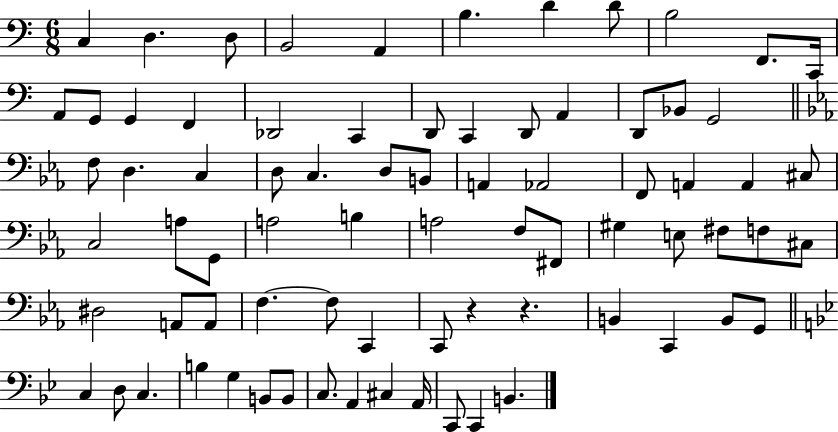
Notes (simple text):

C3/q D3/q. D3/e B2/h A2/q B3/q. D4/q D4/e B3/h F2/e. C2/s A2/e G2/e G2/q F2/q Db2/h C2/q D2/e C2/q D2/e A2/q D2/e Bb2/e G2/h F3/e D3/q. C3/q D3/e C3/q. D3/e B2/e A2/q Ab2/h F2/e A2/q A2/q C#3/e C3/h A3/e G2/e A3/h B3/q A3/h F3/e F#2/e G#3/q E3/e F#3/e F3/e C#3/e D#3/h A2/e A2/e F3/q. F3/e C2/q C2/e R/q R/q. B2/q C2/q B2/e G2/e C3/q D3/e C3/q. B3/q G3/q B2/e B2/e C3/e. A2/q C#3/q A2/s C2/e C2/q B2/q.